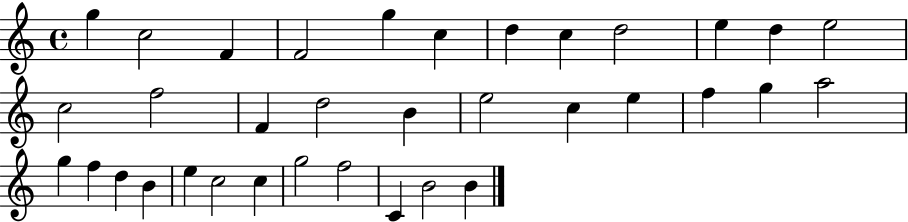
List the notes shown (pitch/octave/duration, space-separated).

G5/q C5/h F4/q F4/h G5/q C5/q D5/q C5/q D5/h E5/q D5/q E5/h C5/h F5/h F4/q D5/h B4/q E5/h C5/q E5/q F5/q G5/q A5/h G5/q F5/q D5/q B4/q E5/q C5/h C5/q G5/h F5/h C4/q B4/h B4/q